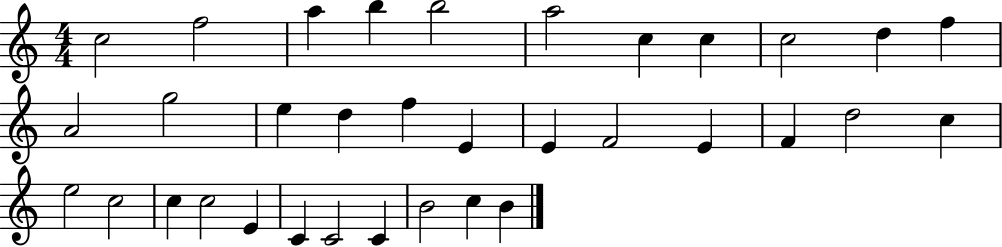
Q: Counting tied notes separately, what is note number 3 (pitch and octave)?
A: A5